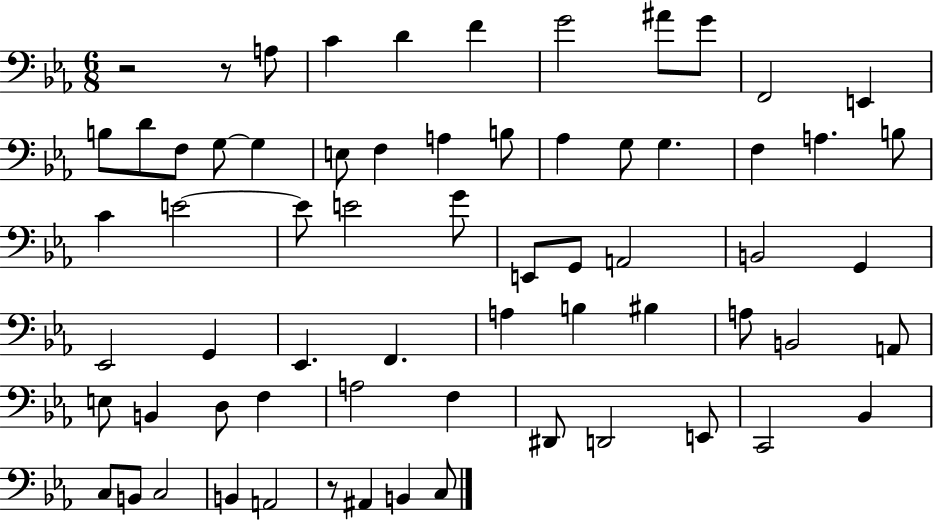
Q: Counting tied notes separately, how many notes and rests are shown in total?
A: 66